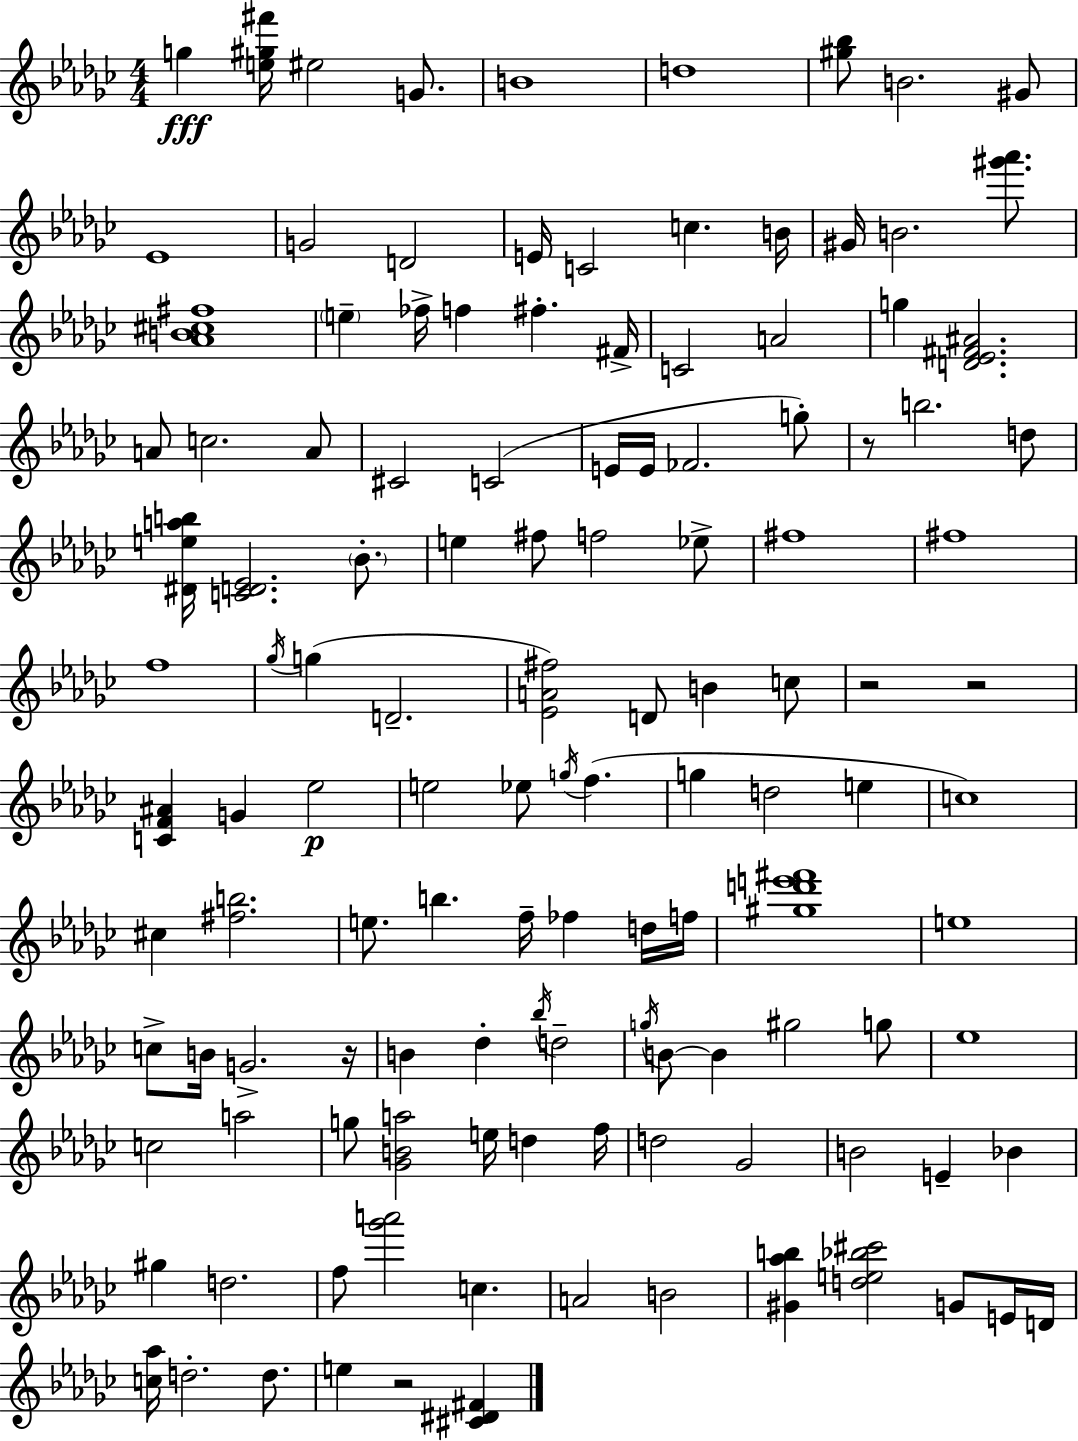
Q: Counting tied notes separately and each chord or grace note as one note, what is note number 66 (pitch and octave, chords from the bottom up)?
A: D5